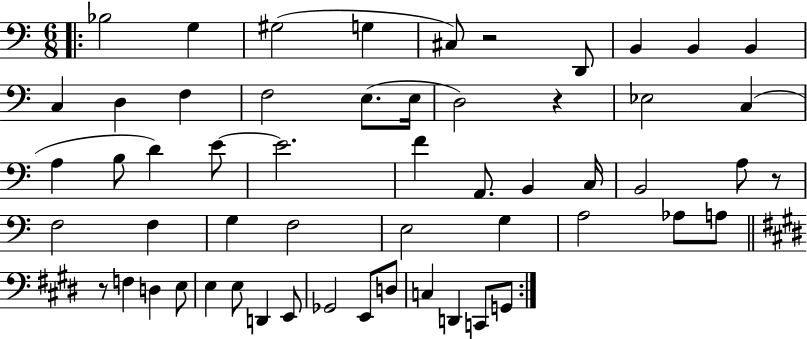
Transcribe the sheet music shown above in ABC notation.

X:1
T:
M:6/8
L:1/8
K:C clef=bass
|: _B,4 G,2 | (^G,4 =G,2 | ^C,) z4 D,, | B,,2 B,,2 B,,2 |
C,2 D,2 F,2 | F,4 (E,3/2 E,/2 | D,4) z2 | _E,4 (C,2 |
A,2 B, D2) E- | E6 | F2 A,,3/2 B,,2 C,/2 | B,,4 A, z |
F,4 F,2 | G,2 F,4 | E,4 G,2 | A,4 _A, =A, ||
K:E clef=bass
z =F,2 =D,2 E, | E,2 E, =D,,2 E,, | _G,,4 E,, =D, | =C,2 =D,,2 =C,, =G,, :|